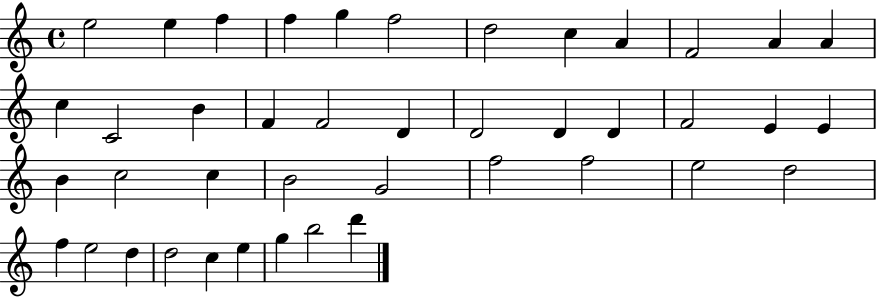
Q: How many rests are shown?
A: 0